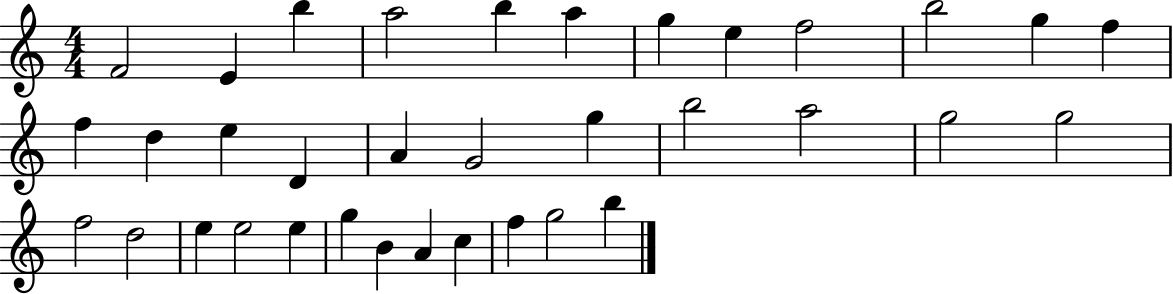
F4/h E4/q B5/q A5/h B5/q A5/q G5/q E5/q F5/h B5/h G5/q F5/q F5/q D5/q E5/q D4/q A4/q G4/h G5/q B5/h A5/h G5/h G5/h F5/h D5/h E5/q E5/h E5/q G5/q B4/q A4/q C5/q F5/q G5/h B5/q